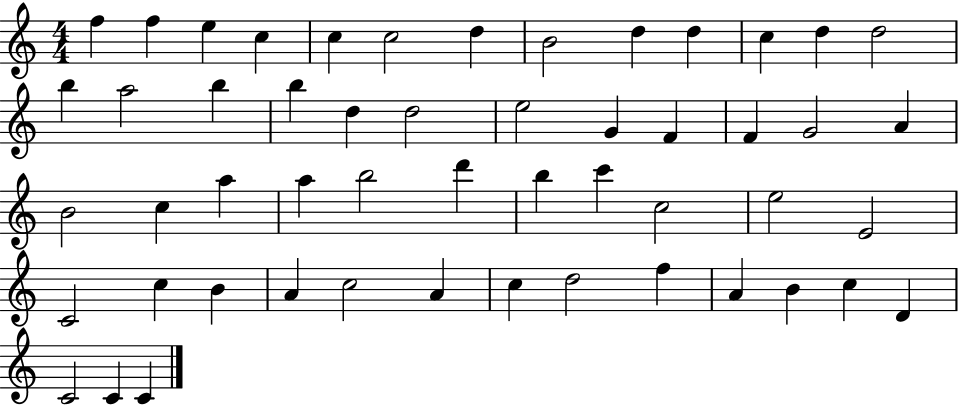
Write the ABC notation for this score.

X:1
T:
M:4/4
L:1/8
K:C
f2 f2 e2 c2 | c2 c4 d2 | B4 d2 d2 | c2 d2 d4 |
b2 a4 b2 | b2 d2 d4 | e4 G2 F2 | F2 G4 A2 |
B4 c2 a2 | a2 b4 d'2 | b2 c'2 c4 | e4 E4 |
C4 c2 B2 | A2 c4 A2 | c2 d4 f2 | A2 B2 c2 D2 |
C4 C2 C2 |]